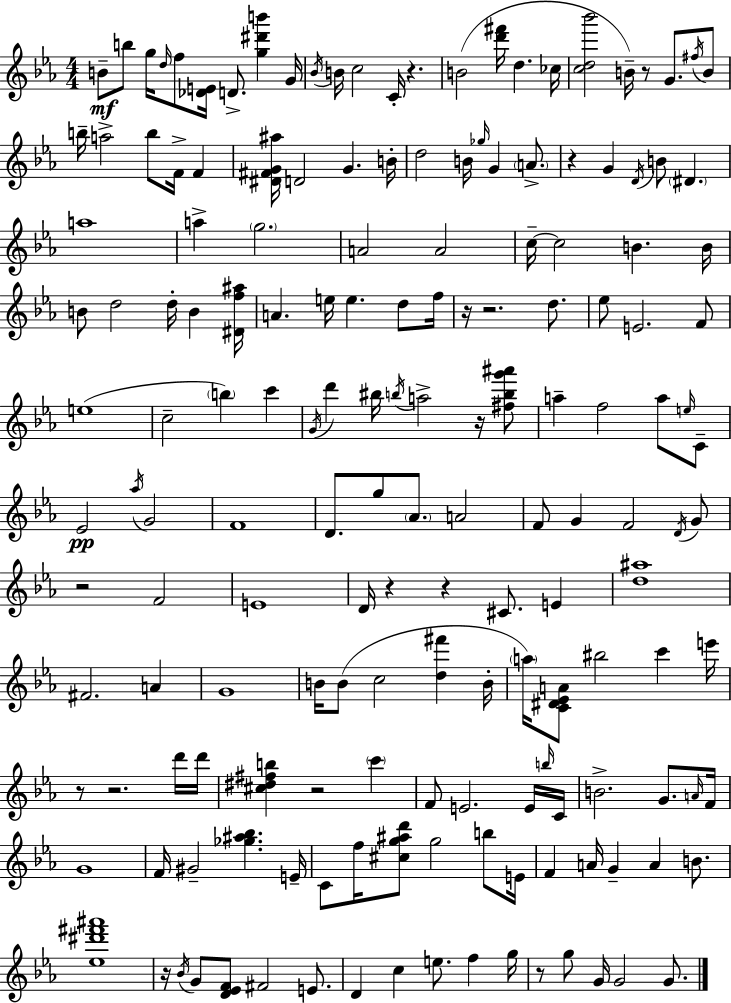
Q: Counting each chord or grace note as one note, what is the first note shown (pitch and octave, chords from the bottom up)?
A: B4